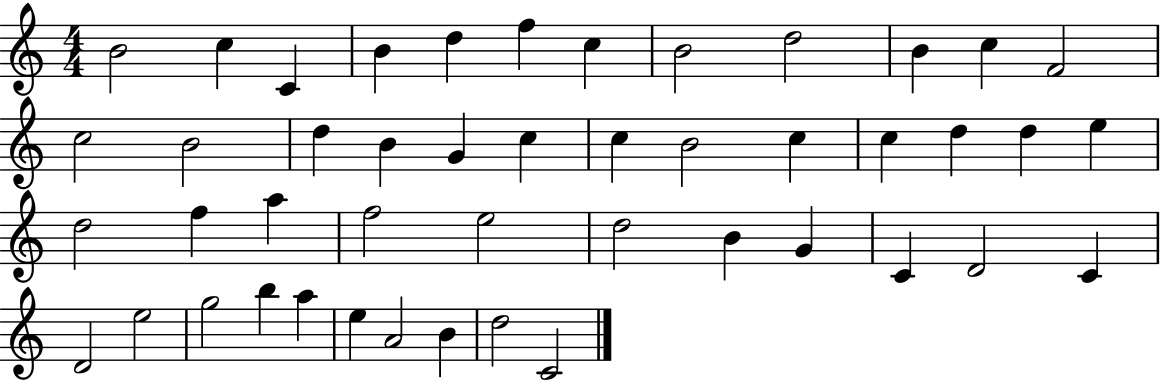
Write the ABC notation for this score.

X:1
T:
M:4/4
L:1/8
K:C
B4 c2 C2 | B2 d2 f2 c2 | B4 d4 | B2 c2 F4 |
c4 B4 | d2 B2 G2 c2 | c2 B4 c2 | c2 d2 d2 e2 |
d4 f2 a2 | f4 e4 | d4 B2 G2 | C2 D4 C2 |
D4 e4 | g4 b2 a2 | e2 A4 B2 | d4 C4 |]